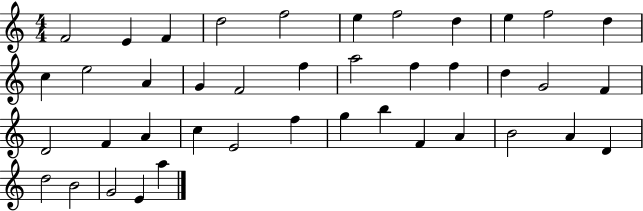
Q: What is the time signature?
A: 4/4